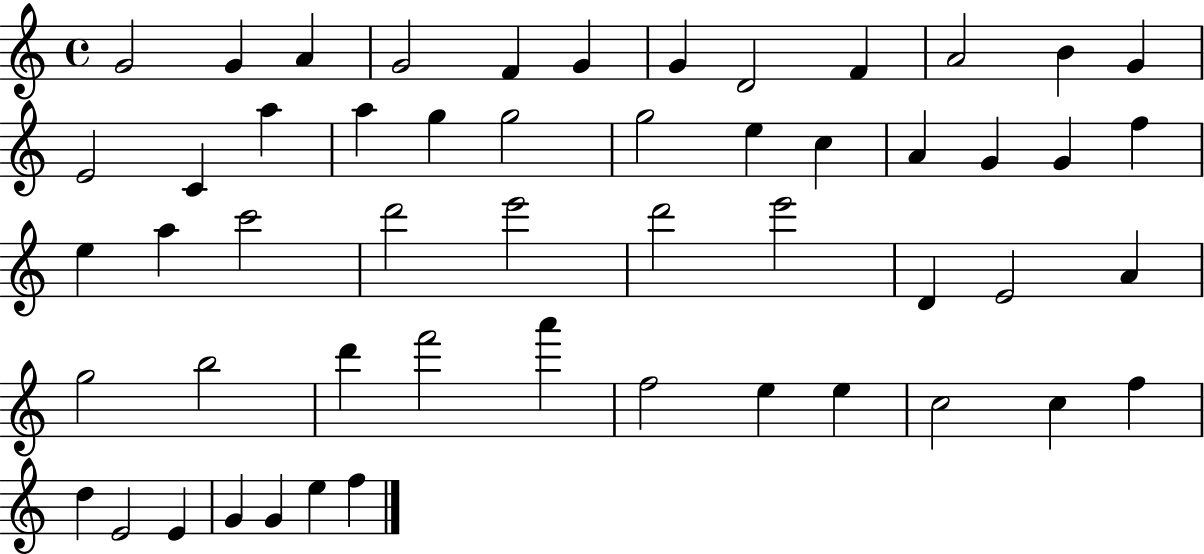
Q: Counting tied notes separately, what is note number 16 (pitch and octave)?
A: A5